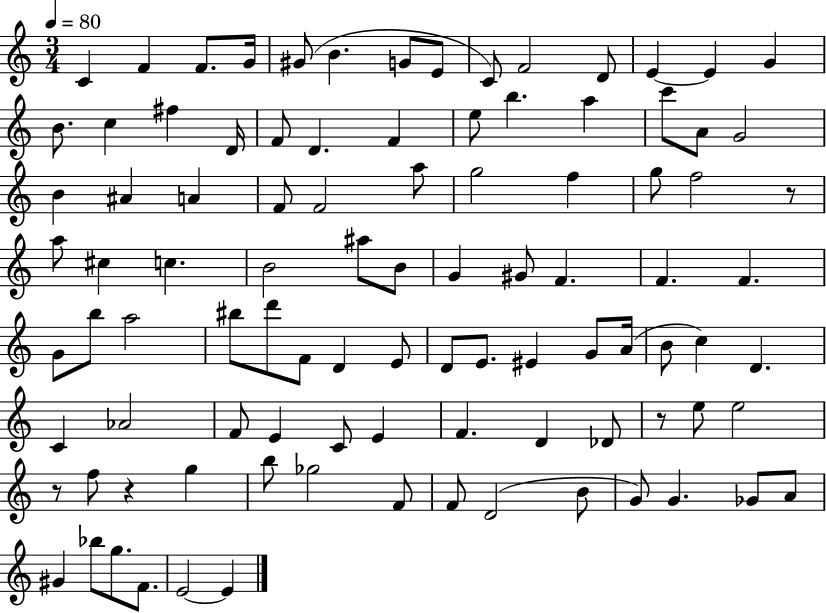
X:1
T:
M:3/4
L:1/8
Q:1/4=80
K:C
C2 F2 F3/2 G/2 | (^G B3 =G E | C) F4 D | E2- E2 G2 |
B3/2 c2 ^f2 D/2 | F D3 F2 | e b3 a2 | c' A G4 |
B2 ^A2 =A2 | F F4 a | g4 f2 | g f4 z |
a ^c2 =c3 | B4 ^a B | G2 ^G F3 | F3 F3 |
G b a4 | ^b d' F D2 E | D E3/2 ^E2 G (A/2 | B c2) D3 |
C2 _A4 | F E2 C E2 | F3 D2 _D | z e e4 |
z f z2 g2 | b _g4 F | F (D4 B | G) G3 _G A |
^G2 _b =g3/2 F3/2 | E4- E2 |]